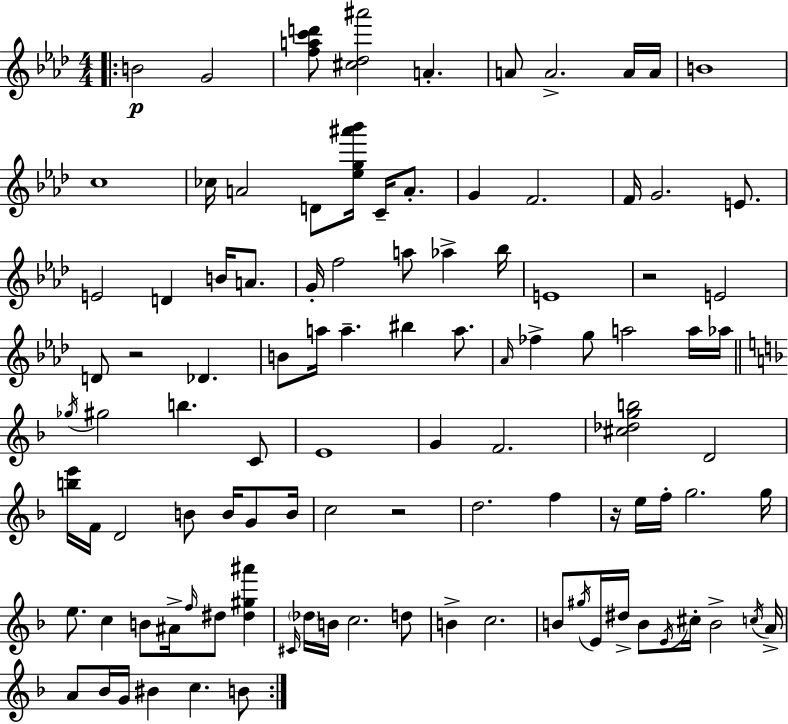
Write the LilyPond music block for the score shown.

{
  \clef treble
  \numericTimeSignature
  \time 4/4
  \key aes \major
  \repeat volta 2 { \bar ".|:" b'2\p g'2 | <f'' a'' c''' d'''>8 <cis'' des'' ais'''>2 a'4.-. | a'8 a'2.-> a'16 a'16 | b'1 | \break c''1 | ces''16 a'2 d'8 <ees'' g'' ais''' bes'''>16 c'16-- a'8.-. | g'4 f'2. | f'16 g'2. e'8. | \break e'2 d'4 b'16 a'8. | g'16-. f''2 a''8 aes''4-> bes''16 | e'1 | r2 e'2 | \break d'8 r2 des'4. | b'8 a''16 a''4.-- bis''4 a''8. | \grace { aes'16 } fes''4-> g''8 a''2 a''16 aes''16 | \bar "||" \break \key d \minor \acciaccatura { ges''16 } gis''2 b''4. c'8 | e'1 | g'4 f'2. | <cis'' des'' g'' b''>2 d'2 | \break <b'' e'''>16 f'16 d'2 b'8 b'16 g'8 b'16 | c''2 r2 | d''2. f''4 | r16 e''16 f''16-. g''2. g''16 | \break e''8. c''4 b'8 ais'16-> \grace { f''16 } dis''8 <dis'' gis'' ais'''>4 | \grace { cis'16 } \parenthesize des''16 b'16 c''2. d''8 | b'4-> c''2. | b'8 \acciaccatura { gis''16 } e'16 dis''16-> b'8 \acciaccatura { e'16 } cis''16-. b'2-> \acciaccatura { c''16 } a'16-> | \break a'8 bes'16 g'16 bis'4 c''4. b'8 | }
}